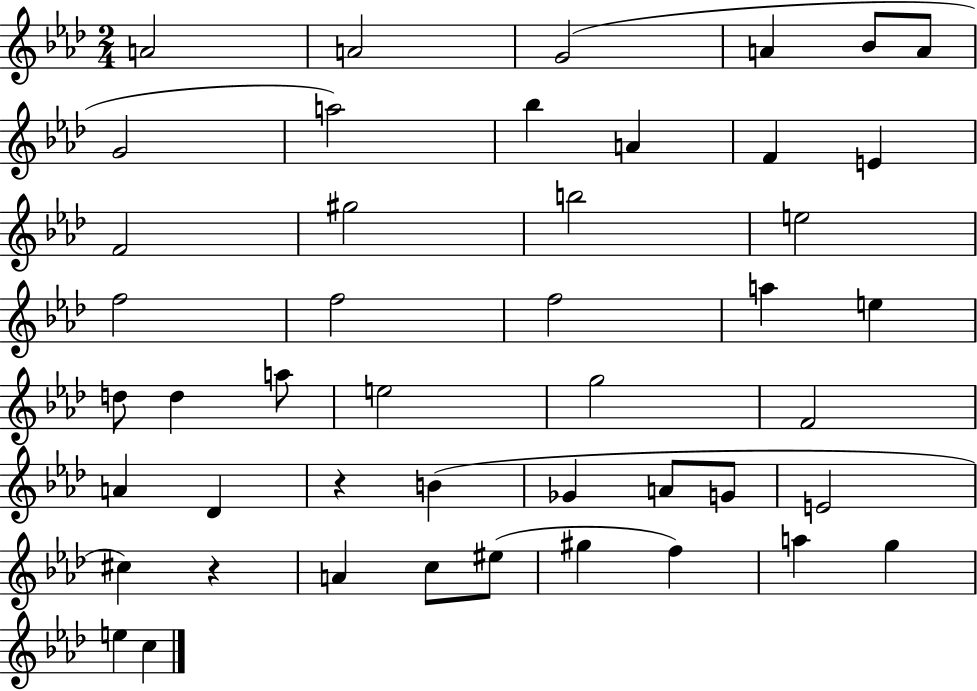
X:1
T:
M:2/4
L:1/8
K:Ab
=A4 | =A4 | (G4 | =A2 B =A |
G4 | =a4) | b2 =A2 | F2 =E2 |
F4 | ^g4 | =b4 | =e4 |
f4 | f4 | f4 | =a2 =e2 |
=d =d2 =a | =e4 | g4 | F4 |
=A2 D2 | z2 (=B2 | _G2 =A =G | =E4 |
^c2) z2 | =A2 c (^e | ^g2 f2) | =a2 g2 |
=e2 c2 |]